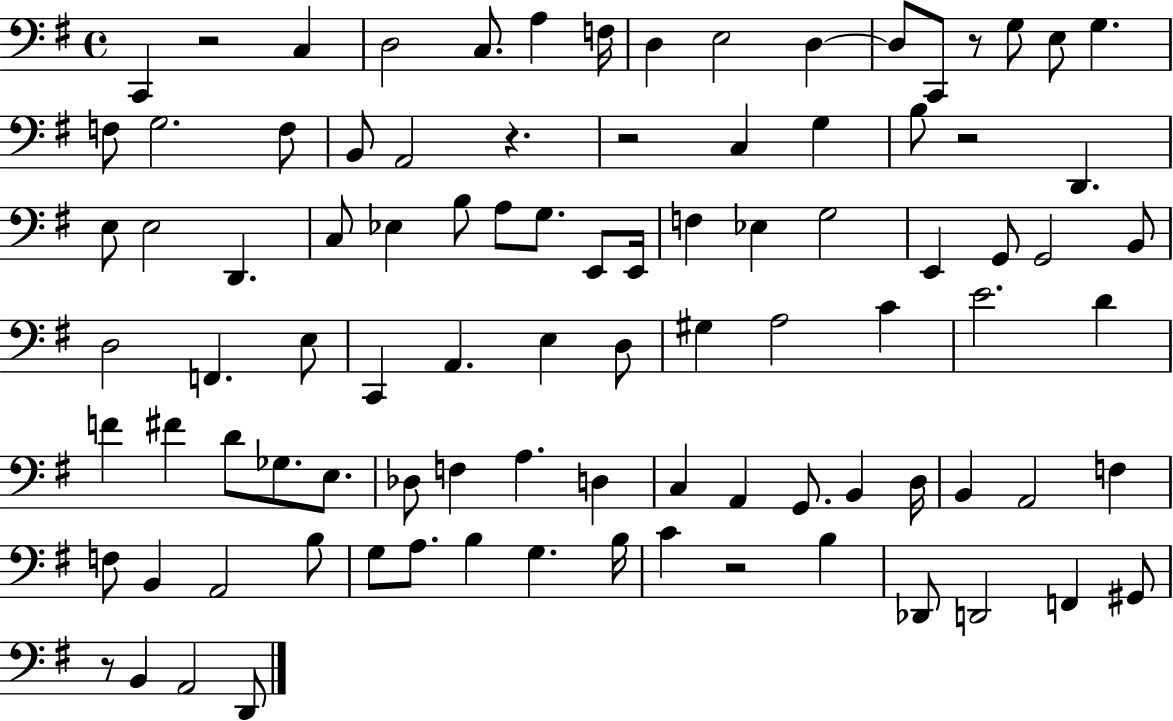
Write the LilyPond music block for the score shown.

{
  \clef bass
  \time 4/4
  \defaultTimeSignature
  \key g \major
  c,4 r2 c4 | d2 c8. a4 f16 | d4 e2 d4~ | d8 c,8 r8 g8 e8 g4. | \break f8 g2. f8 | b,8 a,2 r4. | r2 c4 g4 | b8 r2 d,4. | \break e8 e2 d,4. | c8 ees4 b8 a8 g8. e,8 e,16 | f4 ees4 g2 | e,4 g,8 g,2 b,8 | \break d2 f,4. e8 | c,4 a,4. e4 d8 | gis4 a2 c'4 | e'2. d'4 | \break f'4 fis'4 d'8 ges8. e8. | des8 f4 a4. d4 | c4 a,4 g,8. b,4 d16 | b,4 a,2 f4 | \break f8 b,4 a,2 b8 | g8 a8. b4 g4. b16 | c'4 r2 b4 | des,8 d,2 f,4 gis,8 | \break r8 b,4 a,2 d,8 | \bar "|."
}